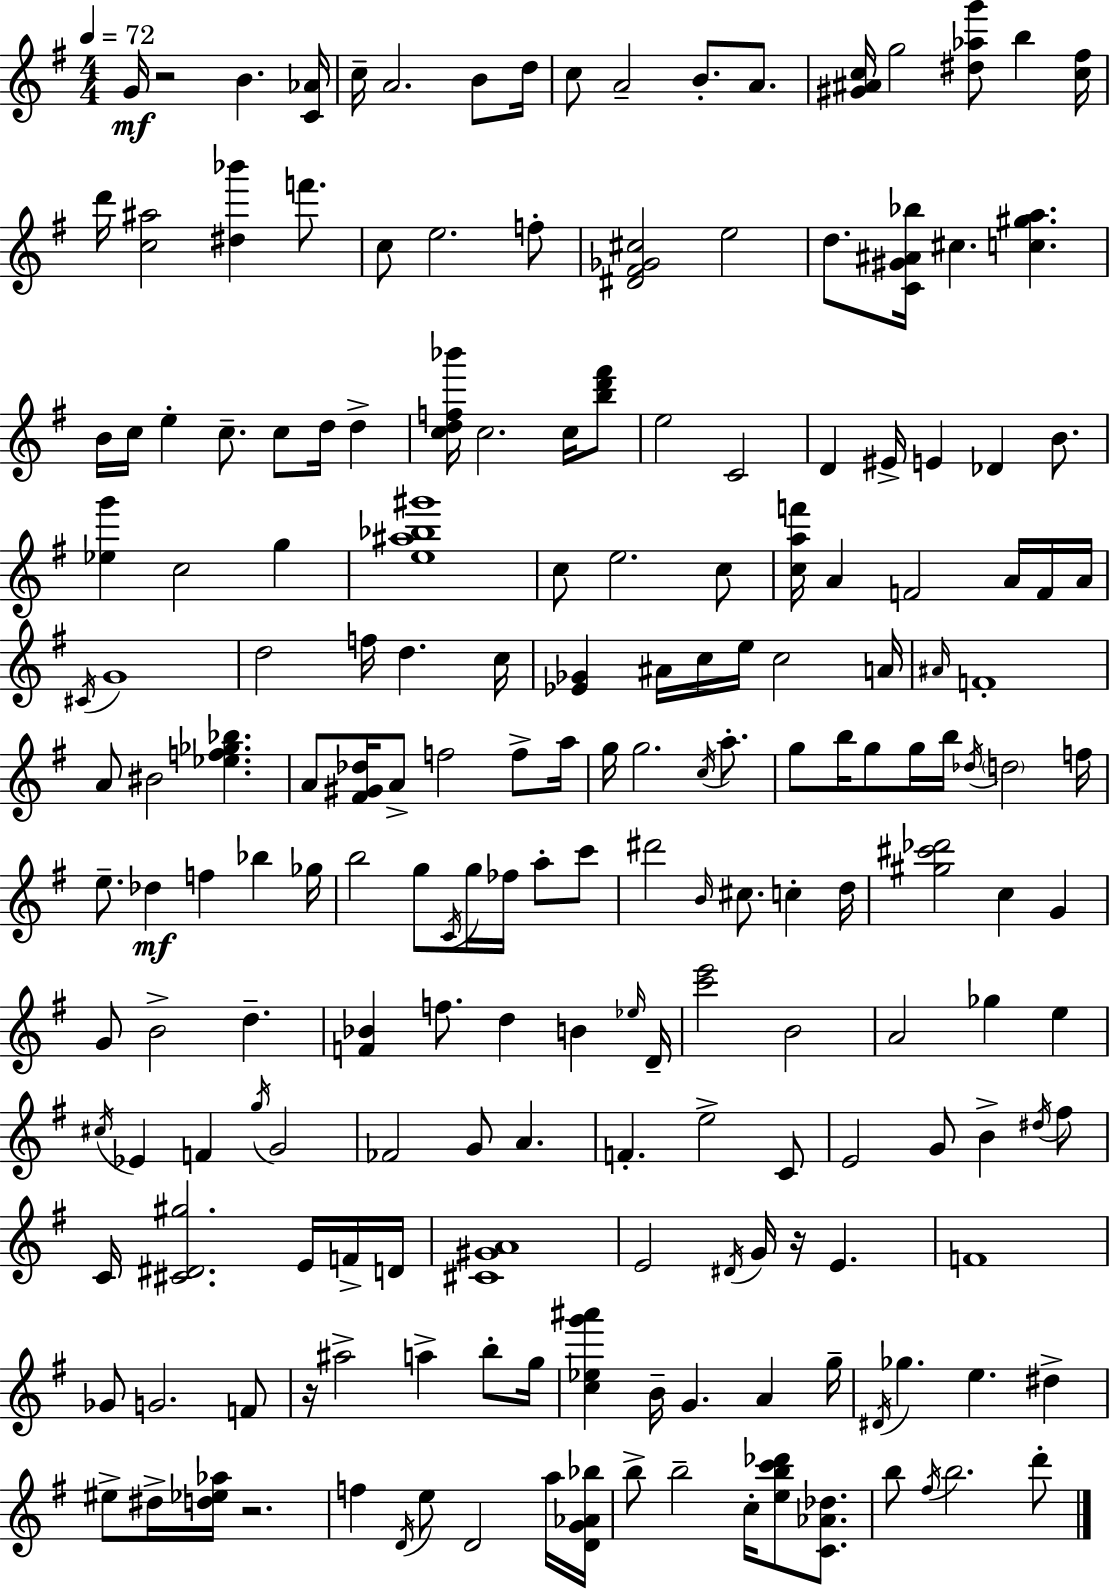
G4/s R/h B4/q. [C4,Ab4]/s C5/s A4/h. B4/e D5/s C5/e A4/h B4/e. A4/e. [G#4,A#4,C5]/s G5/h [D#5,Ab5,G6]/e B5/q [C5,F#5]/s D6/s [C5,A#5]/h [D#5,Bb6]/q F6/e. C5/e E5/h. F5/e [D#4,F#4,Gb4,C#5]/h E5/h D5/e. [C4,G#4,A#4,Bb5]/s C#5/q. [C5,G#5,A5]/q. B4/s C5/s E5/q C5/e. C5/e D5/s D5/q [C5,D5,F5,Bb6]/s C5/h. C5/s [B5,D6,F#6]/e E5/h C4/h D4/q E#4/s E4/q Db4/q B4/e. [Eb5,G6]/q C5/h G5/q [E5,A#5,Bb5,G#6]/w C5/e E5/h. C5/e [C5,A5,F6]/s A4/q F4/h A4/s F4/s A4/s {C#4/s} G4/w D5/h F5/s D5/q. C5/s [Eb4,Gb4]/q A#4/s C5/s E5/s C5/h A4/s {A#4/s} F4/w A4/e B#4/h [Eb5,F5,Gb5,Bb5]/q. A4/e [F#4,G#4,Db5]/s A4/e F5/h F5/e A5/s G5/s G5/h. {C5/s} A5/e. G5/e B5/s G5/e G5/s B5/s {Db5/s} D5/h F5/s E5/e. Db5/q F5/q Bb5/q Gb5/s B5/h G5/e {C4/s} G5/s Fb5/s A5/e C6/e D#6/h {B4/s} C#5/e. C5/q D5/s [G#5,C#6,Db6]/h C5/q G4/q G4/e B4/h D5/q. [F4,Bb4]/q F5/e. D5/q B4/q {Eb5/s} D4/s [C6,E6]/h B4/h A4/h Gb5/q E5/q {C#5/s} Eb4/q F4/q {G5/s} G4/h Fb4/h G4/e A4/q. F4/q. E5/h C4/e E4/h G4/e B4/q {D#5/s} F#5/e C4/s [C#4,D#4,G#5]/h. E4/s F4/s D4/s [C#4,G#4,A4]/w E4/h {D#4/s} G4/s R/s E4/q. F4/w Gb4/e G4/h. F4/e R/s A#5/h A5/q B5/e G5/s [C5,Eb5,G6,A#6]/q B4/s G4/q. A4/q G5/s {D#4/s} Gb5/q. E5/q. D#5/q E#5/e D#5/s [D5,Eb5,Ab5]/s R/h. F5/q {D4/s} E5/e D4/h A5/s [D4,G4,Ab4,Bb5]/s B5/e B5/h C5/s [E5,B5,C6,Db6]/e [C4,Ab4,Db5]/e. B5/e {F#5/s} B5/h. D6/e